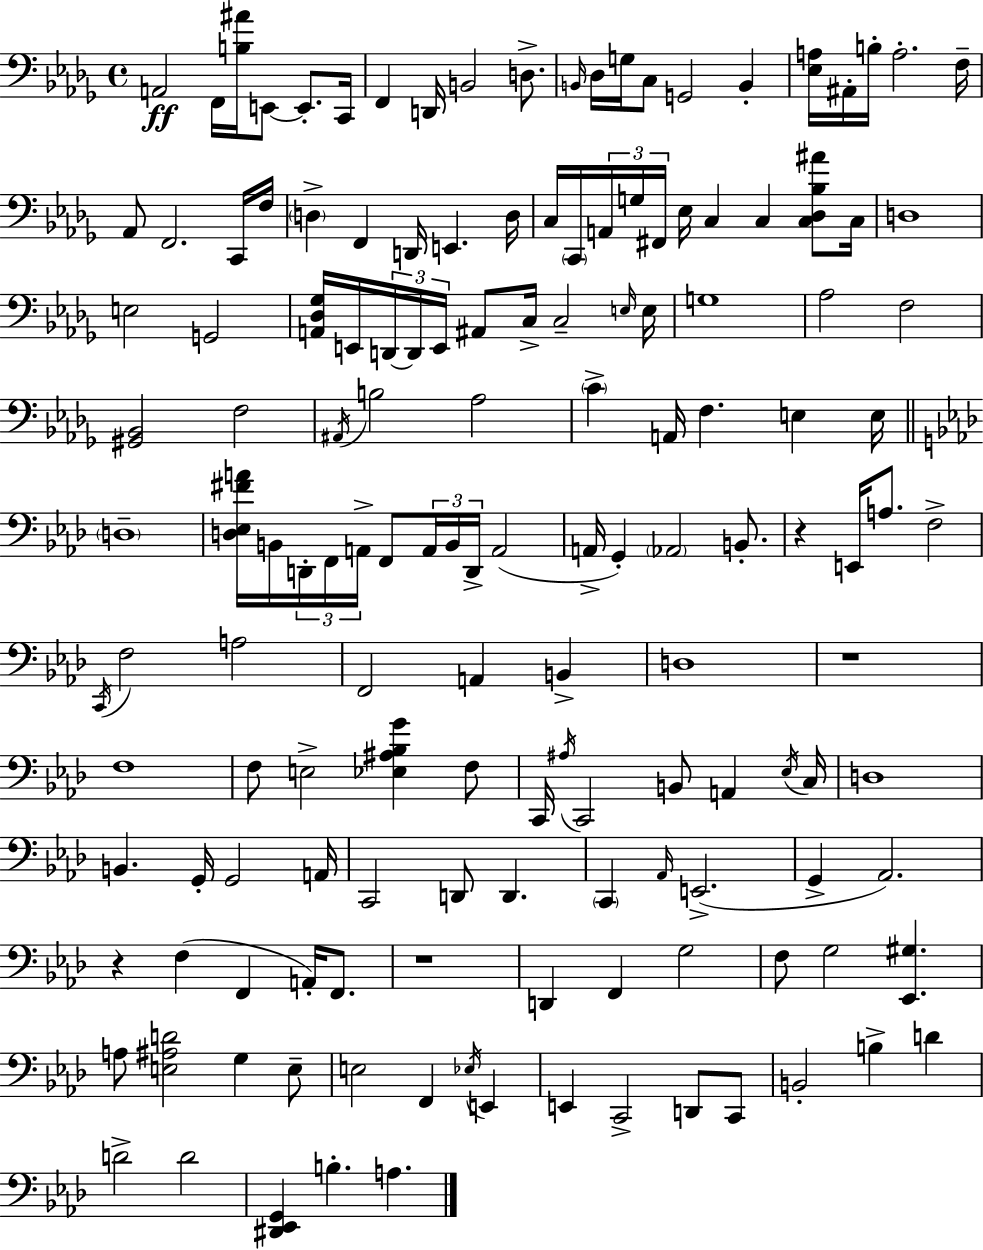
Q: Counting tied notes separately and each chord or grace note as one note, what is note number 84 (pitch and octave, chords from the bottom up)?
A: F3